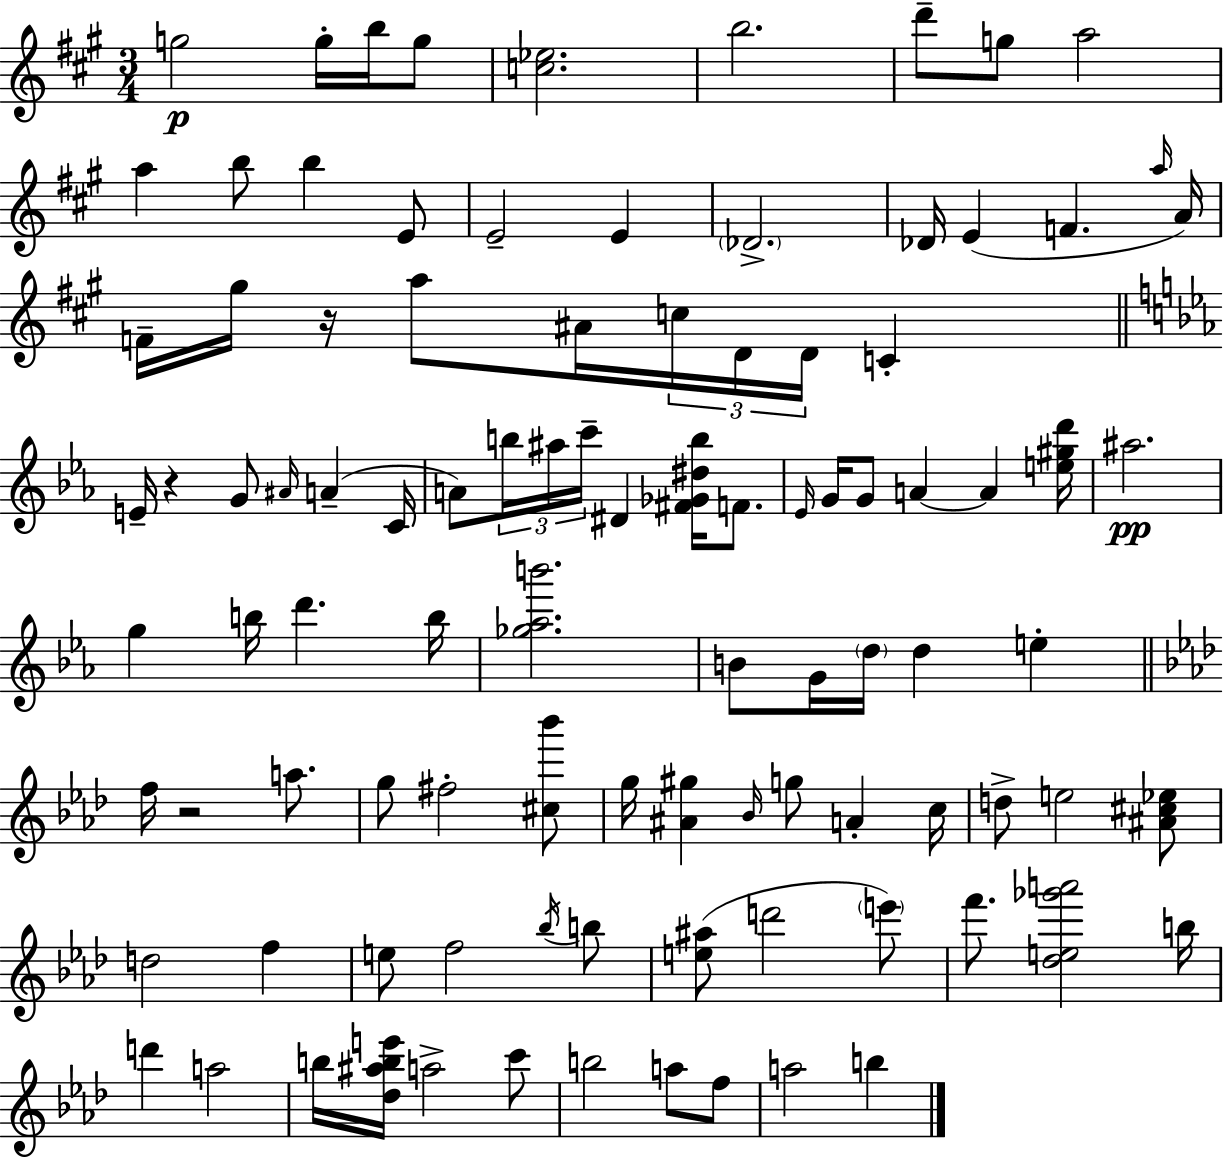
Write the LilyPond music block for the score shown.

{
  \clef treble
  \numericTimeSignature
  \time 3/4
  \key a \major
  g''2\p g''16-. b''16 g''8 | <c'' ees''>2. | b''2. | d'''8-- g''8 a''2 | \break a''4 b''8 b''4 e'8 | e'2-- e'4 | \parenthesize des'2.-> | des'16 e'4( f'4. \grace { a''16 }) a'16 | \break f'16-- gis''16 r16 a''8 ais'16 \tuplet 3/2 { c''16 d'16 d'16 } c'4-. | \bar "||" \break \key ees \major e'16-- r4 g'8 \grace { ais'16 }( a'4-- c'16 | a'8) \tuplet 3/2 { b''16 ais''16 c'''16-- } dis'4 <fis' ges' dis'' b''>16 f'8. | \grace { ees'16 } g'16 g'8 a'4~ a'4 <e'' gis'' d'''>16 | ais''2.\pp | \break g''4 b''16 d'''4. b''16 | <ges'' aes'' b'''>2. | b'8 g'16 \parenthesize d''16 d''4 e''4-. | \bar "||" \break \key aes \major f''16 r2 a''8. | g''8 fis''2-. <cis'' bes'''>8 | g''16 <ais' gis''>4 \grace { bes'16 } g''8 a'4-. c''16 | d''8-> e''2 <ais' cis'' ees''>8 | \break d''2 f''4 | e''8 f''2 \acciaccatura { bes''16 } b''8 | <e'' ais''>8( d'''2 \parenthesize e'''8) | f'''8. <des'' e'' ges''' a'''>2 b''16 | \break d'''4 a''2 | b''16 <des'' ais'' b'' e'''>16 a''2-> c'''8 | b''2 a''8 f''8 | a''2 b''4 | \break \bar "|."
}